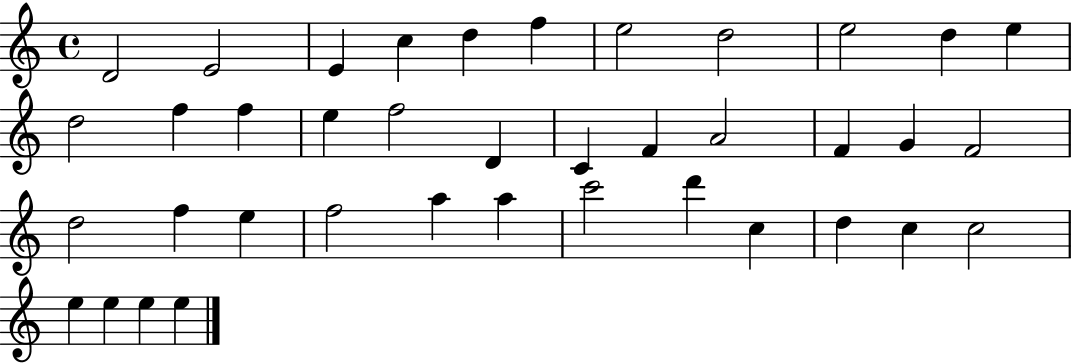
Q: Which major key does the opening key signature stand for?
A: C major